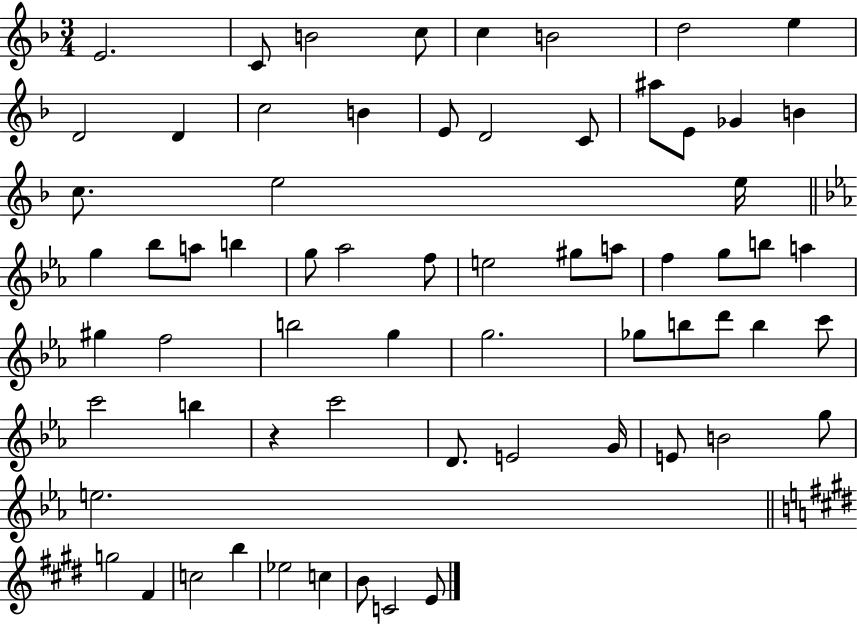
E4/h. C4/e B4/h C5/e C5/q B4/h D5/h E5/q D4/h D4/q C5/h B4/q E4/e D4/h C4/e A#5/e E4/e Gb4/q B4/q C5/e. E5/h E5/s G5/q Bb5/e A5/e B5/q G5/e Ab5/h F5/e E5/h G#5/e A5/e F5/q G5/e B5/e A5/q G#5/q F5/h B5/h G5/q G5/h. Gb5/e B5/e D6/e B5/q C6/e C6/h B5/q R/q C6/h D4/e. E4/h G4/s E4/e B4/h G5/e E5/h. G5/h F#4/q C5/h B5/q Eb5/h C5/q B4/e C4/h E4/e